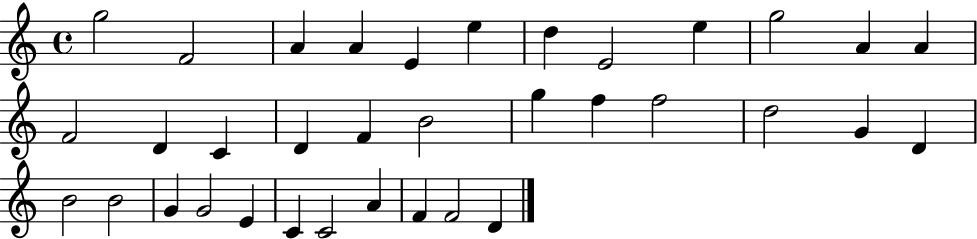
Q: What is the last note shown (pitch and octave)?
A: D4